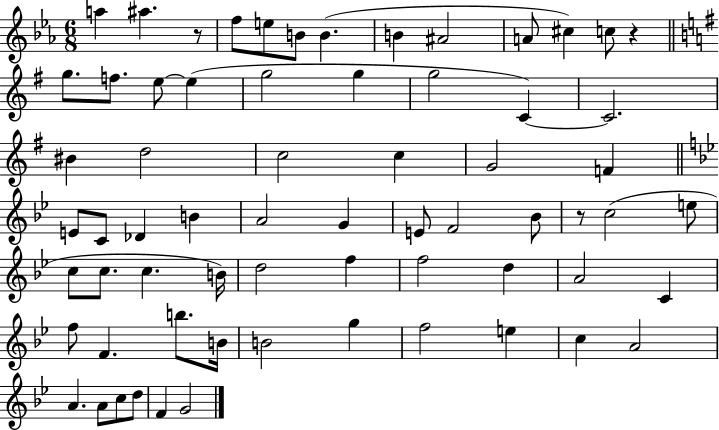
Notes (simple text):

A5/q A#5/q. R/e F5/e E5/e B4/e B4/q. B4/q A#4/h A4/e C#5/q C5/e R/q G5/e. F5/e. E5/e E5/q G5/h G5/q G5/h C4/q C4/h. B#4/q D5/h C5/h C5/q G4/h F4/q E4/e C4/e Db4/q B4/q A4/h G4/q E4/e F4/h Bb4/e R/e C5/h E5/e C5/e C5/e. C5/q. B4/s D5/h F5/q F5/h D5/q A4/h C4/q F5/e F4/q. B5/e. B4/s B4/h G5/q F5/h E5/q C5/q A4/h A4/q. A4/e C5/e D5/e F4/q G4/h